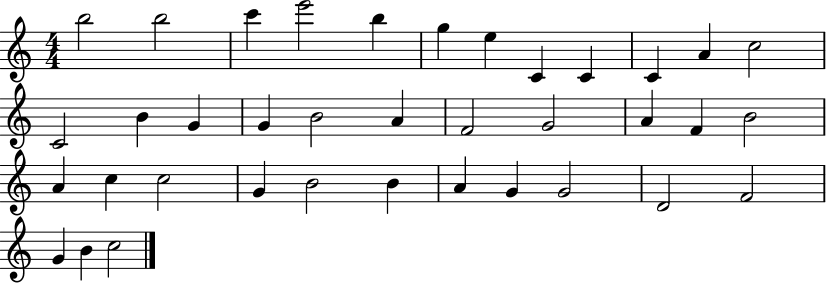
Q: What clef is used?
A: treble